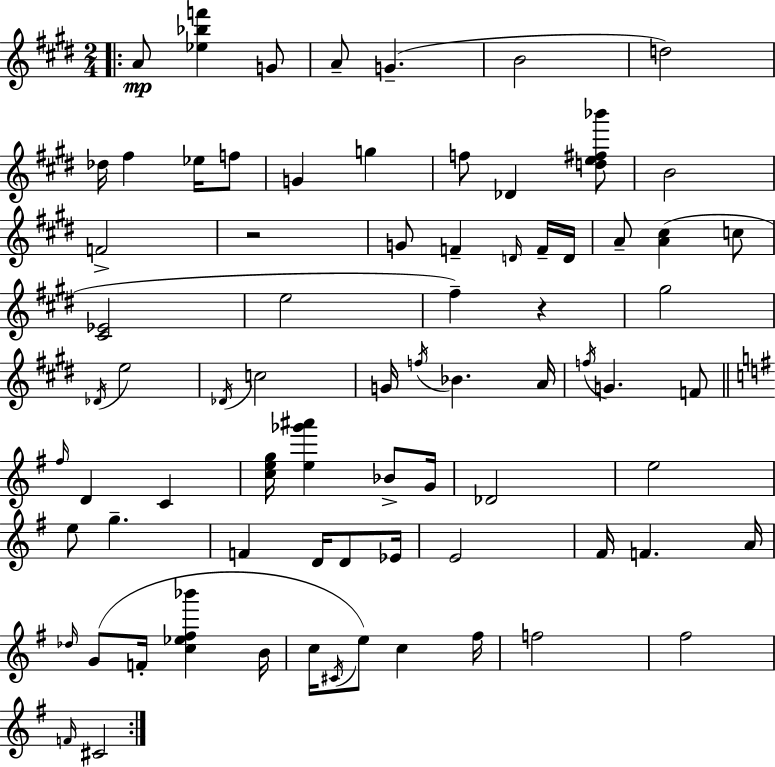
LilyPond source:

{
  \clef treble
  \numericTimeSignature
  \time 2/4
  \key e \major
  \repeat volta 2 { \bar ".|:" a'8\mp <ees'' bes'' f'''>4 g'8 | a'8-- g'4.--( | b'2 | d''2) | \break des''16 fis''4 ees''16 f''8 | g'4 g''4 | f''8 des'4 <d'' e'' fis'' bes'''>8 | b'2 | \break f'2-> | r2 | g'8 f'4-- \grace { d'16 } f'16-- d'16 | a'8-- <a' cis''>4( c''8 | \break <cis' ees'>2 | e''2 | fis''4--) r4 | gis''2 | \break \acciaccatura { des'16 } e''2 | \acciaccatura { des'16 } c''2 | g'16 \acciaccatura { f''16 } bes'4. a'16 | \acciaccatura { f''16 } g'4. f'8 | \break \bar "||" \break \key e \minor \grace { fis''16 } d'4 c'4 | <c'' e'' g''>16 <e'' ges''' ais'''>4 bes'8-> g'16 | des'2 | e''2 | \break e''8 g''4.-- | f'4 d'16 d'8 ees'16 | e'2 | fis'16 f'4. a'16 | \break \grace { des''16 } g'8( f'16-. <c'' ees'' fis'' bes'''>4 b'16 | c''16 \acciaccatura { cis'16 }) e''8 c''4 fis''16 | f''2 | fis''2 | \break \grace { f'16 } cis'2 | }
}